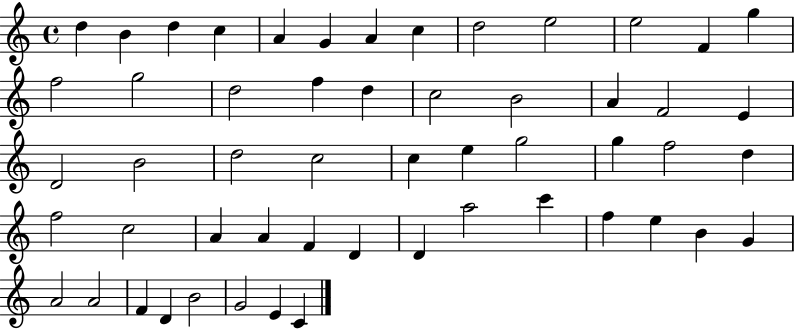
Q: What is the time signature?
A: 4/4